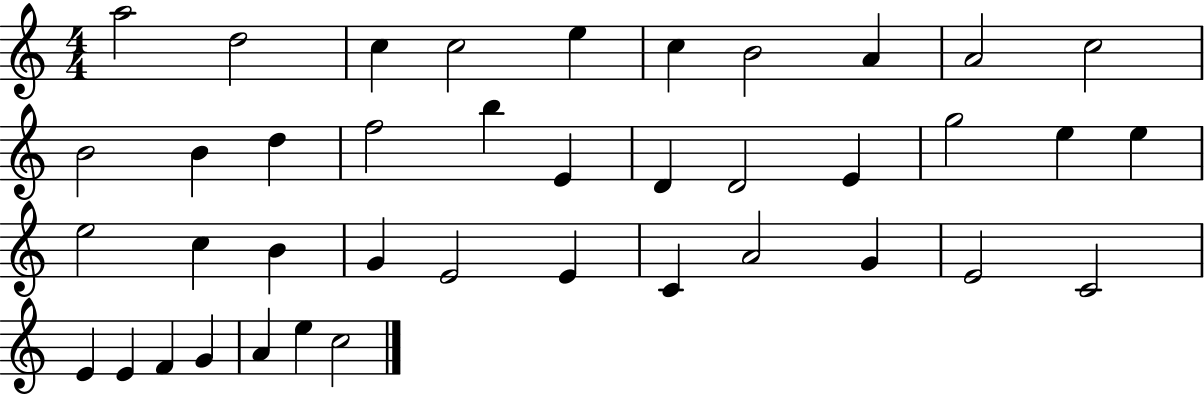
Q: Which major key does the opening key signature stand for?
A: C major